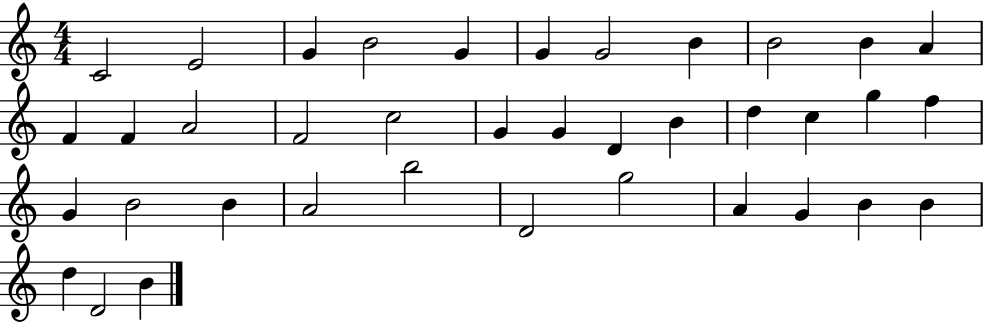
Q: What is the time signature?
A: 4/4